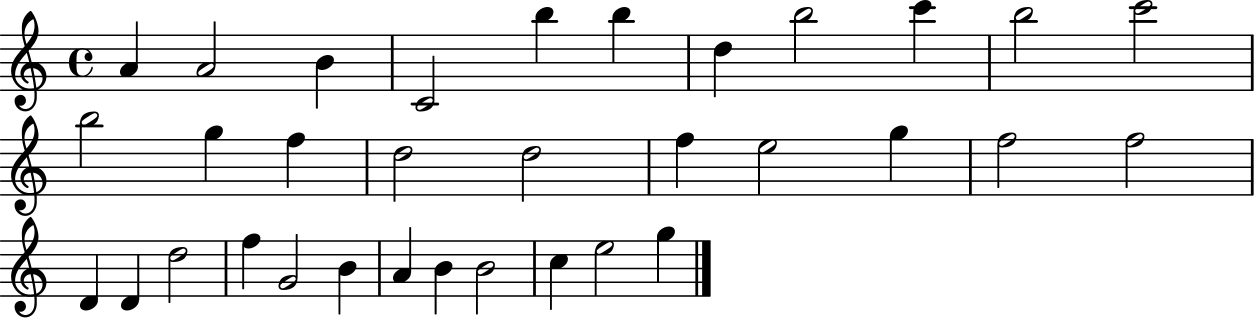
A4/q A4/h B4/q C4/h B5/q B5/q D5/q B5/h C6/q B5/h C6/h B5/h G5/q F5/q D5/h D5/h F5/q E5/h G5/q F5/h F5/h D4/q D4/q D5/h F5/q G4/h B4/q A4/q B4/q B4/h C5/q E5/h G5/q